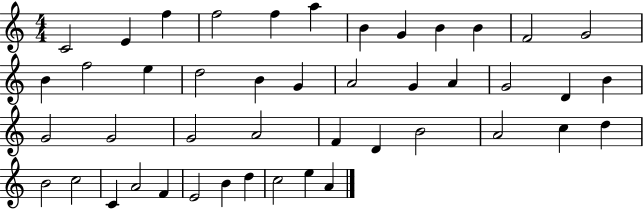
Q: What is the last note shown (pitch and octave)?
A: A4